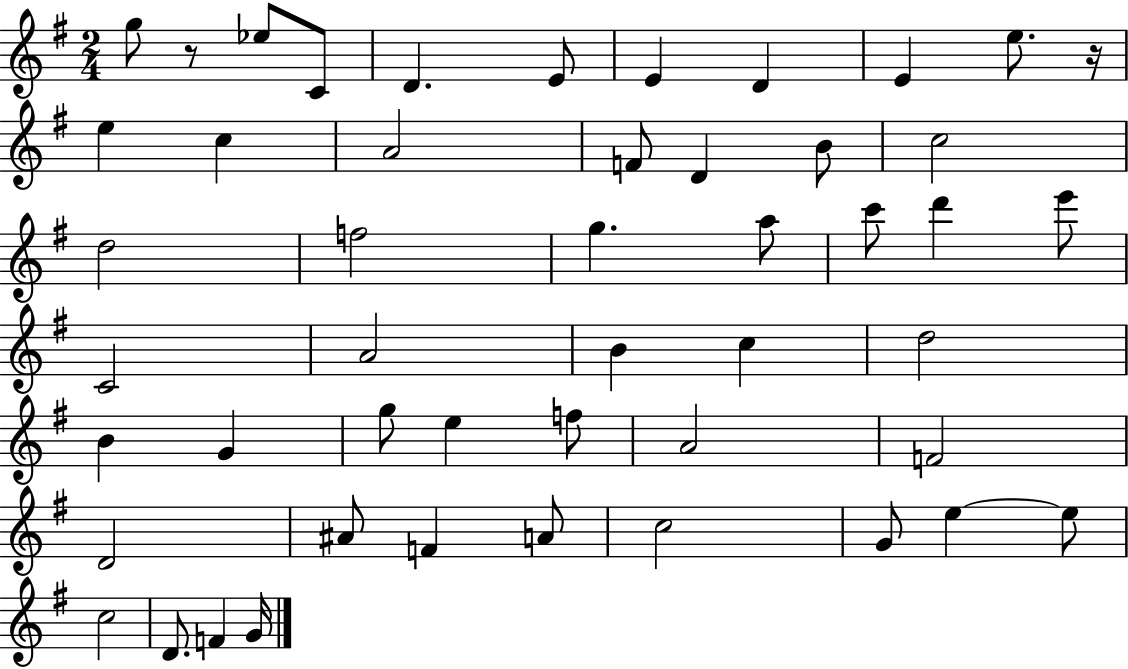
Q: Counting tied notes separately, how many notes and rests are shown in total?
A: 49